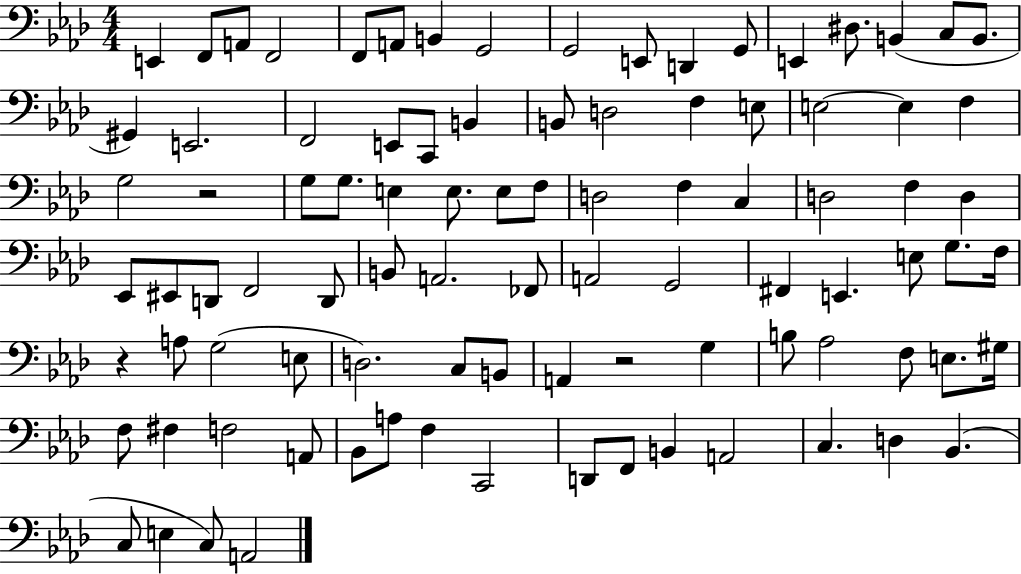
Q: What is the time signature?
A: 4/4